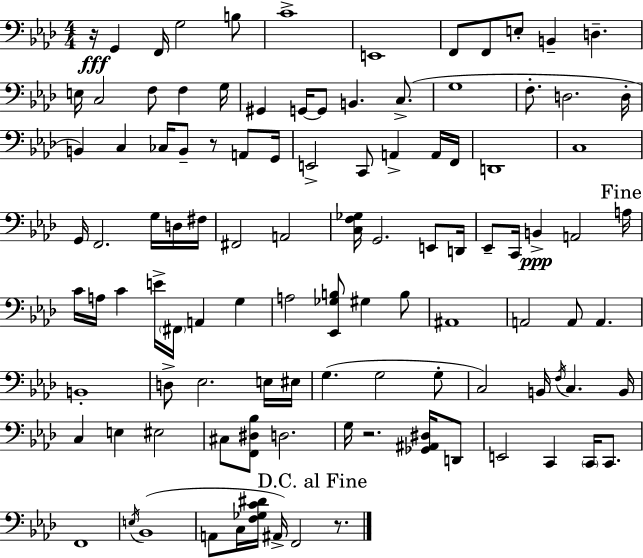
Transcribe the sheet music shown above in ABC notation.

X:1
T:
M:4/4
L:1/8
K:Fm clef=bass
!fff!z/2 G,,2 F,,/2 G,4 =B, | !accent!C8 | =E,,8 | F,, F,, .=E, !tenuto!=B,,2 !tenuto!=D,3 |
=E,/2 C,4 F, F,2 G,/2 | ^G,,2 =G,,/2- =G,, =B,,3 (!accent!C,3/2 | G,8 | .F,3/2 =D,6 .=D,/2 |
=B,,2) C,2 _C,/2 !tenuto!=B,, z =A,, G,,/2 | !accent!=E,,4 C,, !accent!=A,,2 =A,,/2 F,,/2 | =D,,8 | C,8 |
G,,/2 F,,6 G,/2 =D,/2 ^F,/2 | ^F,,4 =A,,4 | [C,F,_G,]/2 =G,,6 =E,, =D,,/2 | !tenuto!E,, C,,/2 !ppp!!accent!=B,,2 =A,,4 =A,/2 "^Fine"|
C/2 =A,/2 C2 !accent!=E/2 ^F,,/2 =A,,2 G,2 | =A,4 [E,,_G,=B,] ^G,2 =B, | ^A,,8 | =A,,4 =A,, =A,,3 |
.=B,,8 | !accent!=D, E,6 =E,/2 ^E,/2 | (G,3 G,4 .G, | C,4) =B,,/2 {/F,/2} C,3 =B,,/2 |
C,2 =E,2 ^E,4 | ^C, [F,,^D,B,] =D,6 | G,/2 z6 [_G,,^A,,^D,]/2 =D,, | =E,,4 C,,2 C,,/2 C,,3/2 |
F,,8 | {/=E,/2} (B,,8 | =A,, C,/2 [F,_G,C^D]/2 !accent!^A,,/2) F,,4 z3/2 "^D.C. al Fine"|]